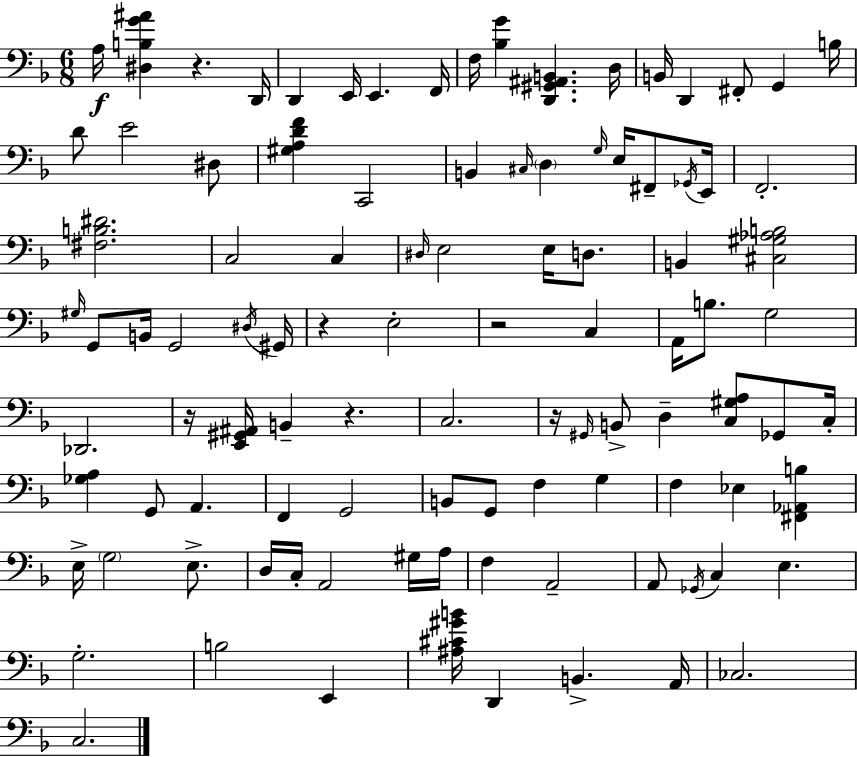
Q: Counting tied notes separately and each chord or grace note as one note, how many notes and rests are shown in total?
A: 101